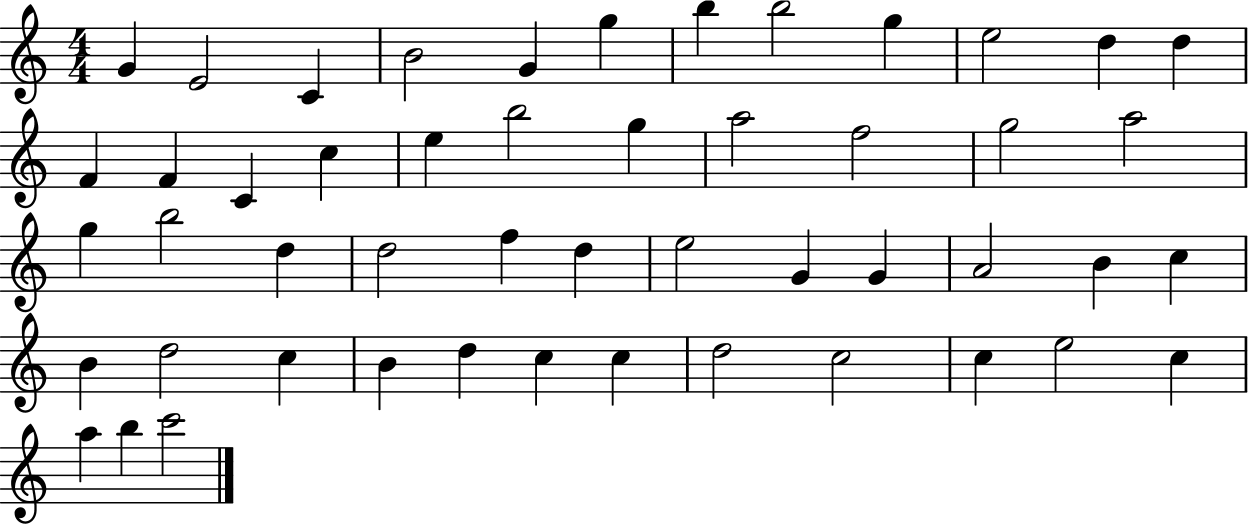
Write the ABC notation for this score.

X:1
T:
M:4/4
L:1/8
K:C
G2 E4 C2 | B4 G2 g2 | b2 b4 g2 | e4 d2 d2 |
F2 F2 C2 c2 | e2 b4 g2 | a4 f4 | g4 a4 |
g2 b4 d2 | d4 f2 d2 | e4 G2 G2 | A4 B2 c2 |
B2 d4 c2 | B2 d2 c2 c2 | d4 c4 | c2 e4 c2 |
a2 b2 c'4 |]